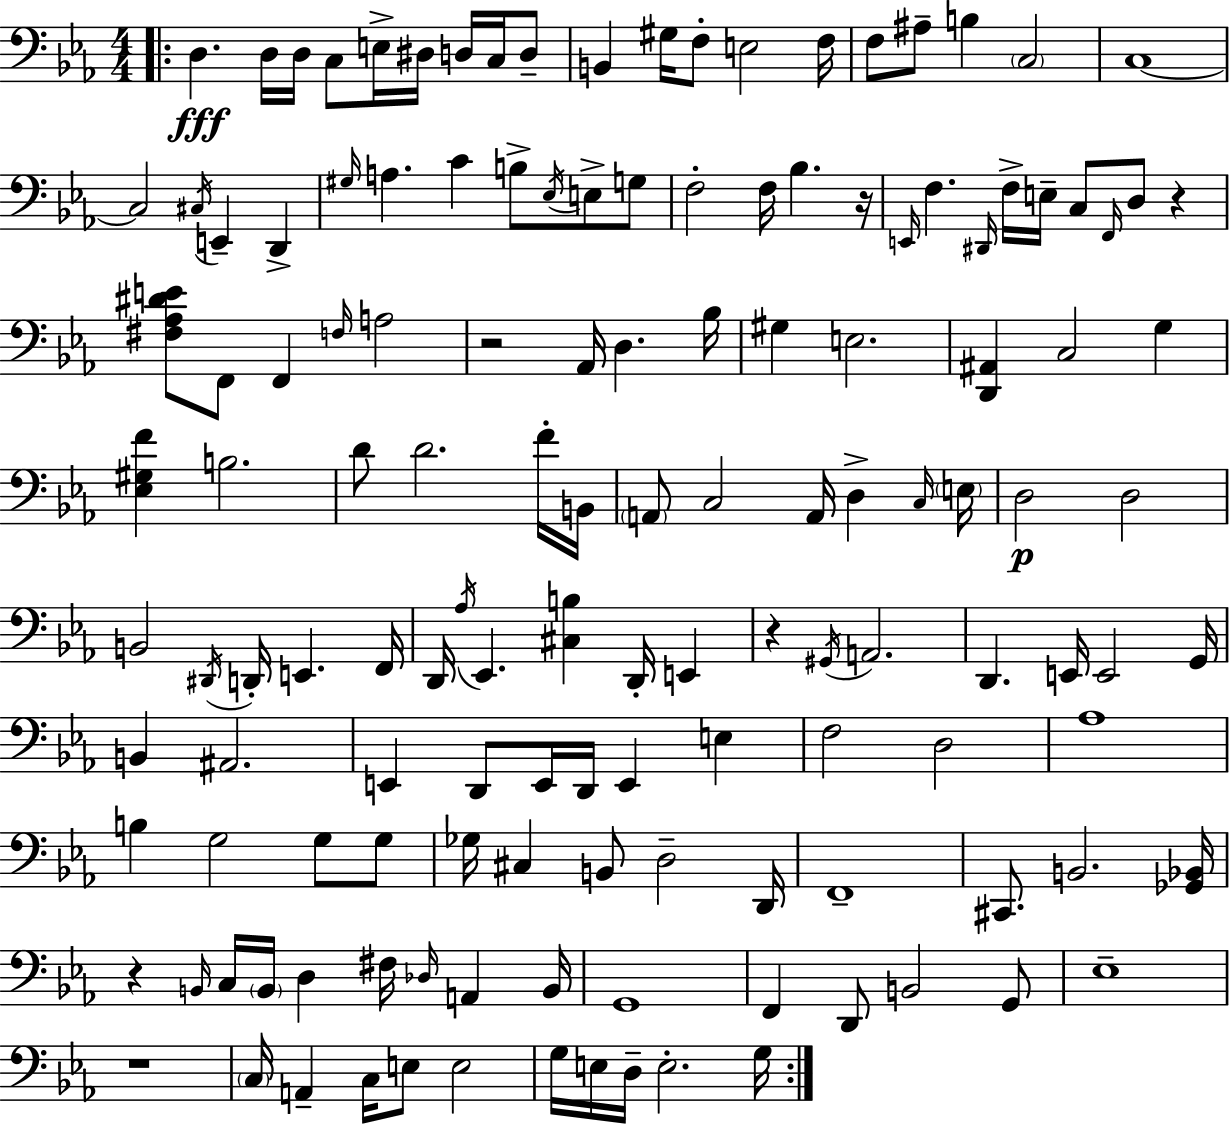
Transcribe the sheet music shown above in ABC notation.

X:1
T:
M:4/4
L:1/8
K:Eb clef=bass
|: !fff!D,3 D,/2 D,/2 C, !accent!=E,/2 ^D,/2 =D,/2 C,/2 !tenuto!=D, | =B,,2 ^G,/2 .F, =E,4 F,/2 | F, !tenuto!^A, =B,2 C,4 | C,8- |
C,4 {/^C,/2} !tenuto!=E,,2 !accent!D,,2 | {^G,/2} =A,3 C2 !accent!=B, {/E,/2} !accent!=E, =G, | .F,4 F,/2 B,3 z/2 | {=E,,/2} F,3 {^D,,/2} !accent!F,/2 !tenuto!=E,/2 C, {F,,/2} =D, z2 |
[^F,A,^D=E] =F,, =F,,2 {=F,/2} =A,4 | z4 A,,/2 D,3 B,/2 | ^G,2 =E,6 | [D,,^A,,]2 C,4 G,2 |
[E,^G,F]2 =B,6 | D D6 .F/2 =B,,/2 | =A,, C,4 =A,,/2 !accent!D,2 {C,/2} =E,/2 | !p!D,4 D,4 |
=B,,4 {/^D,,/2} .=D,,/2 =E,,3 F,,/2 | D,,/2 {/A,/2} E,,3 [^C,=B,]2 .D,,/2 =E,,2 | z2 {/^G,,/2} =A,,6 | D,,3 =E,,/2 =E,,4 G,,/2 |
=B,,2 ^A,,6 | =E,,2 D,, =E,,/2 D,,/2 =E,,2 =E,2 | F,4 D,4 | A,8 |
=B,2 G,4 G, G, | _G,/2 ^C,2 =B,, !tenuto!D,4 D,,/2 | !tenuto!F,,8 | ^C,,3/2 =B,,6 [_G,,_B,,]/2 |
z2 {=B,,/2} C,/2 =B,,/2 D,2 ^F,/2 {_D,/2} =A,,2 =B,,/2 | G,,8 | F,,2 D,, =B,,4 G,, | !tenuto!E,8 |
z8 | C,/2 !tenuto!=A,,2 C,/2 =E, =E,4 | G,/2 =E,/2 !tenuto!D,/2 .=E,6 G,/2 :|